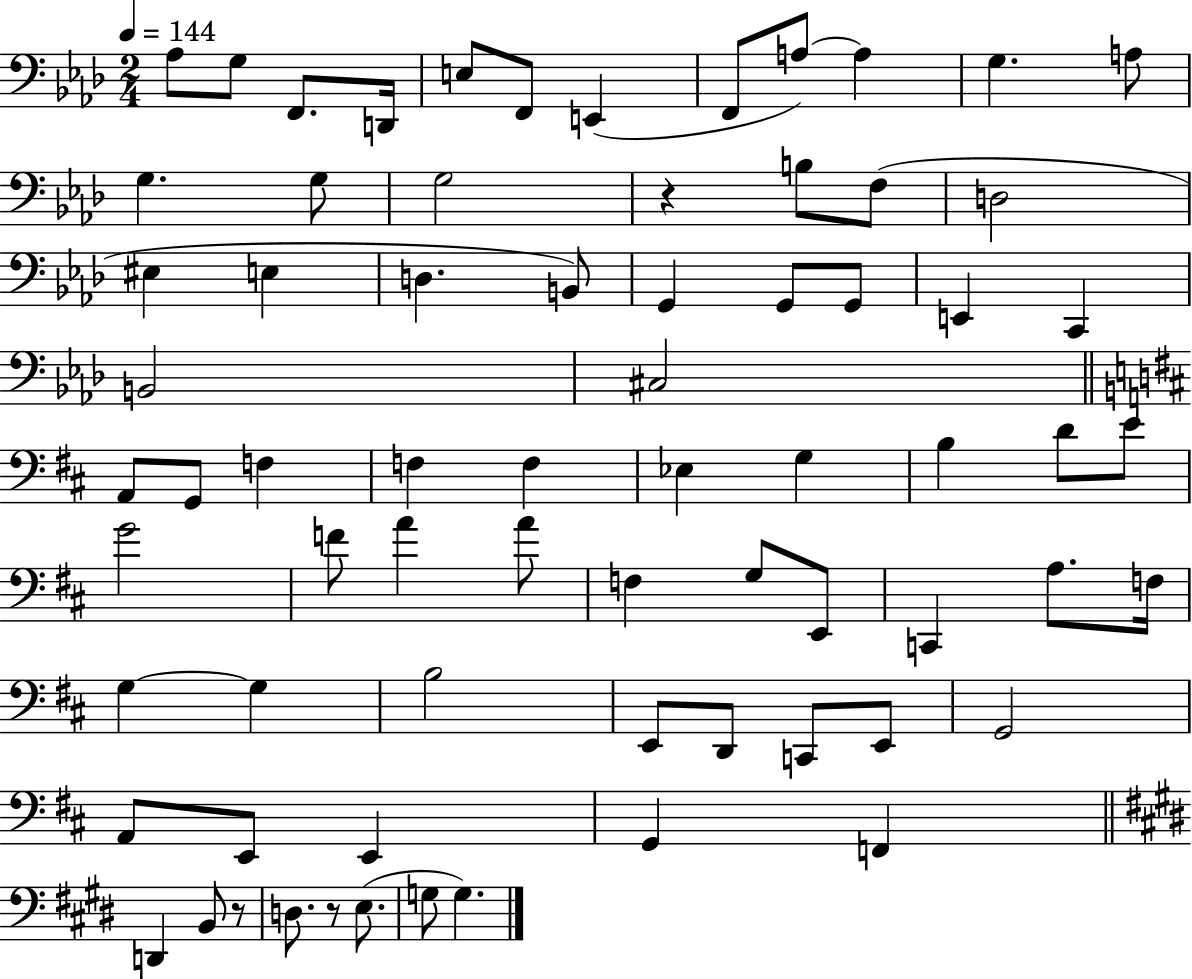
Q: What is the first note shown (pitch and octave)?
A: Ab3